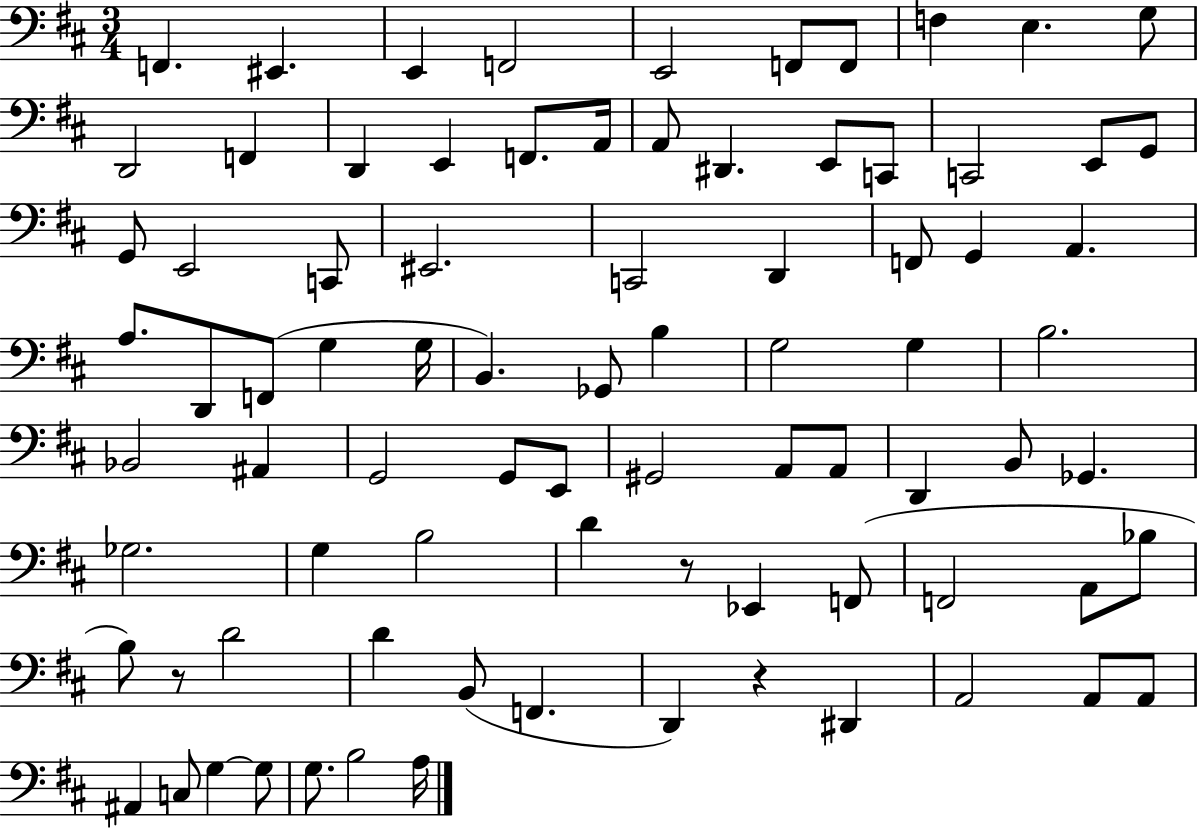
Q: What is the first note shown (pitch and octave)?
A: F2